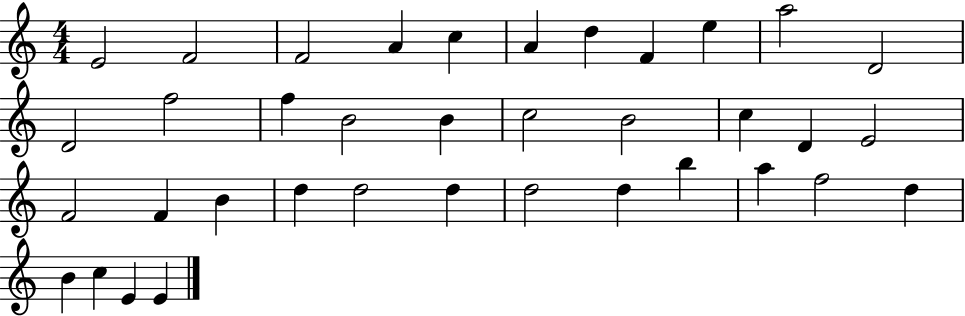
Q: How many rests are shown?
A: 0